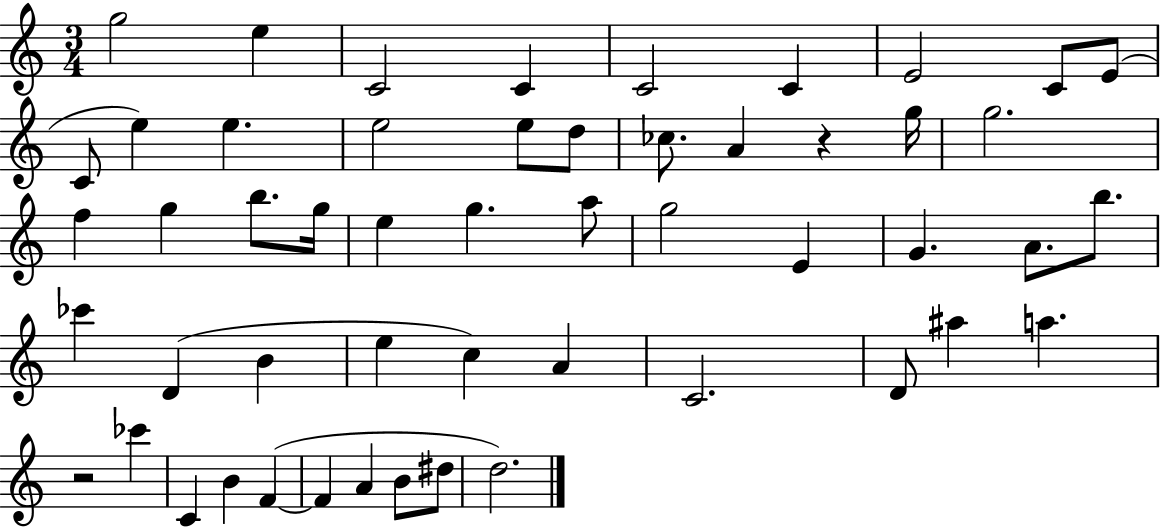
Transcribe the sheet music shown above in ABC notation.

X:1
T:
M:3/4
L:1/8
K:C
g4 e2 | C4 C2 | C4 C2 | E4 C (E |
C e2) e3 | e4 e d | _c3/2 A2 z2 g/2 | g6 |
f2 g2 b3/2 g/2 | e2 g3 a | g4 E2 | G3 A3/2 b3/2 |
_c'2 (D2 B2 | e2 c2) A2 | C6 | D ^a2 =a3 |
z4 _c'2 | C2 B2 (F2- | F2 A2 B ^d | d6) |]